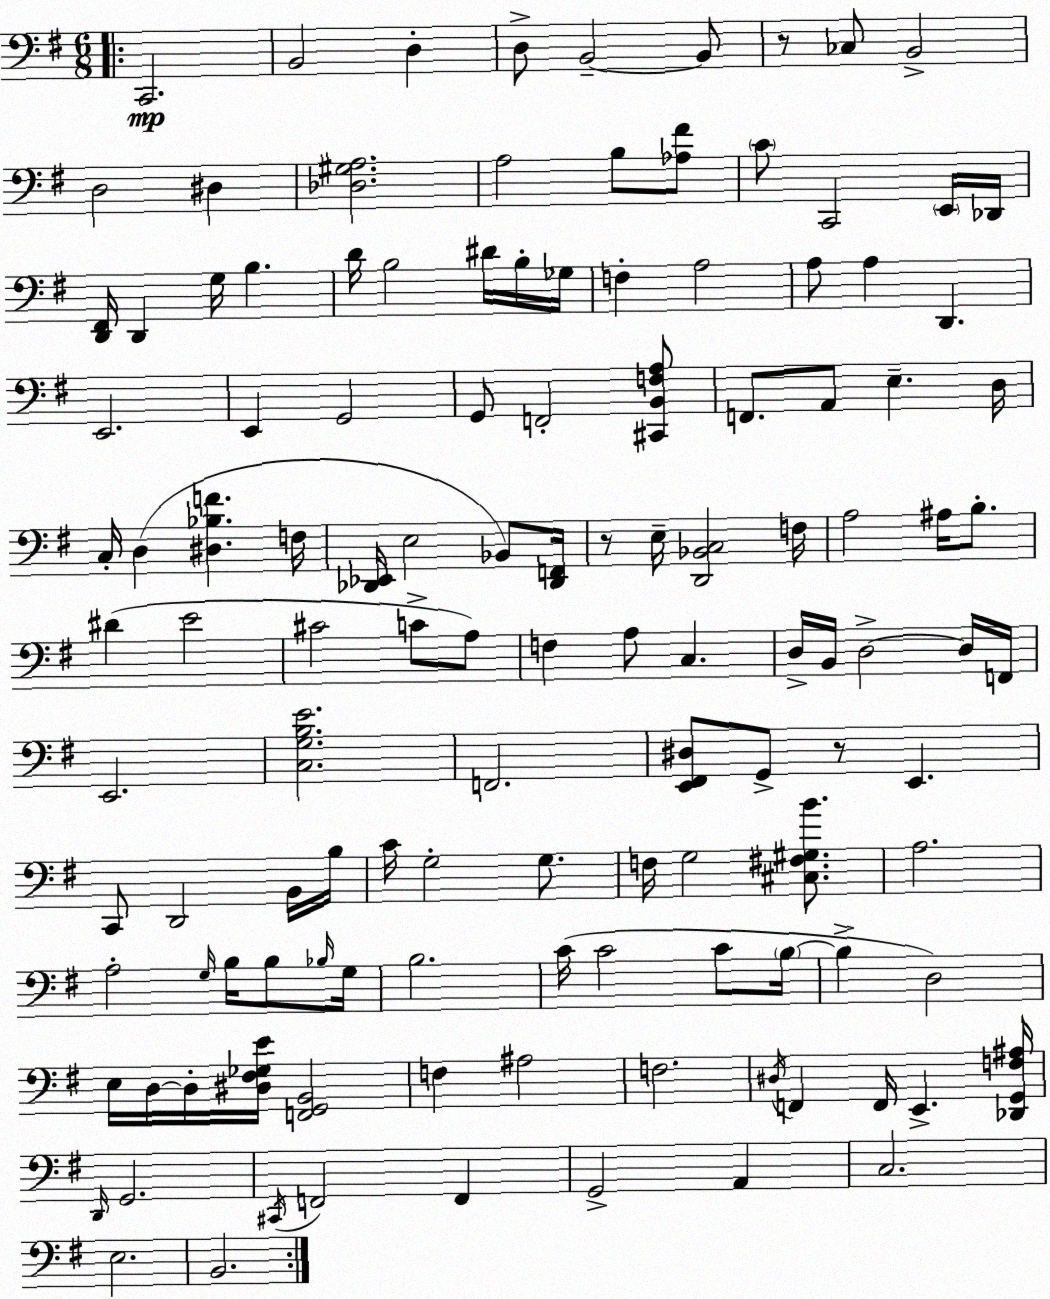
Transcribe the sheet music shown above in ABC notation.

X:1
T:
M:6/8
L:1/8
K:Em clef=bass
|: !mp!C,,6 | B,,4 .D,2 | !accent!D, !tenuto!B,,4- B,, | z _C, !accent!B,,4 |
D,4 ^D,2 | [_D,^G,A,]6 | A,4 B, [_A,F] | C C,,4 E,,/2 _D,,/2 |
[D,,F,,]/2 D,,2 G,/2 B,3 | D/2 B,4 ^D/2 .B,/2 _G,/2 | .=F,2 A,4 | A, A,2 D,,3 |
E,,6 | E,,2 G,,4 | G,, .=F,,4 [^C,,B,,=F,A,] | =F,,3/2 A,, !tenuto!E,3 D,/2 |
.C,/2 (D,2 [^D,_B,=F]3 =F,/2 | [_D,,_E,,]/2 =E,4 _B,,) [_D,,=F,,]/2 | z !tenuto!E,/2 [D,,_B,,C,]4 =F,/2 | A,4 ^A,/2 .B,3/2 |
(^D2 E4 | ^C4 !accent!=C A,) | =F,2 A, C,3 | !accent!D,/2 B,,/2 !accent!D,4- D,/2 =F,,/2 |
E,,6 | [C,G,B,E]6 | =F,,6 | [E,,F,,^D,] !accent!G,, z E,,3 |
C,, D,,4 B,,/2 B,/2 | C/2 .G,4 G,3/2 | =F,/2 G,4 [^C,^F,^G,B]3/2 | A,6 |
.A,4 {G,/2} B,/2 B, {_B,/2} G,/2 | B,6 | (C/2 C4 C B,/2- | !accent!B,2 D,4) |
E,/2 D,/2- .D,/2 [^D,F,_G,E]/2 [=F,,=G,,B,,]4 | =F,2 ^A,4 | =F,6 | {/^D,/2} =F,,2 =F,,/2 !accent!E,,3 [_D,,G,,=F,^A,]/2 |
{D,,/2} G,,6 | {/^C,,/2} =F,,4 =F,,2 | !accent!G,,4 A,,2 | C,6 |
E,6 | B,,6 :|